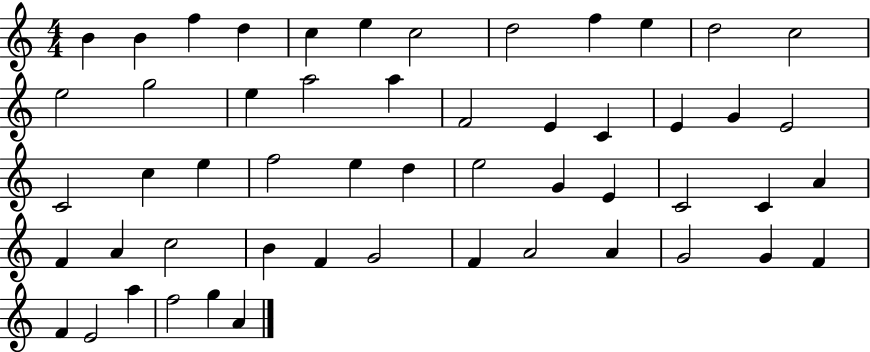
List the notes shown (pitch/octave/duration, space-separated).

B4/q B4/q F5/q D5/q C5/q E5/q C5/h D5/h F5/q E5/q D5/h C5/h E5/h G5/h E5/q A5/h A5/q F4/h E4/q C4/q E4/q G4/q E4/h C4/h C5/q E5/q F5/h E5/q D5/q E5/h G4/q E4/q C4/h C4/q A4/q F4/q A4/q C5/h B4/q F4/q G4/h F4/q A4/h A4/q G4/h G4/q F4/q F4/q E4/h A5/q F5/h G5/q A4/q